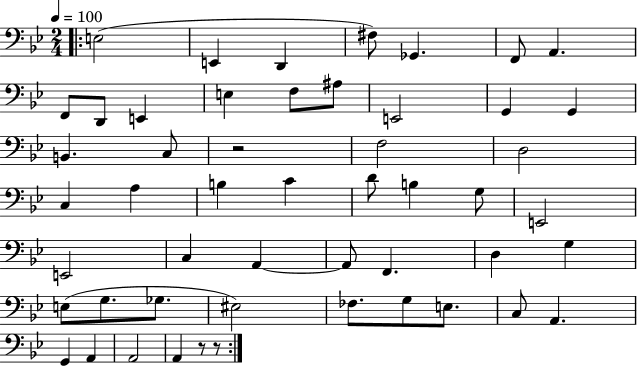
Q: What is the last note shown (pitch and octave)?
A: A2